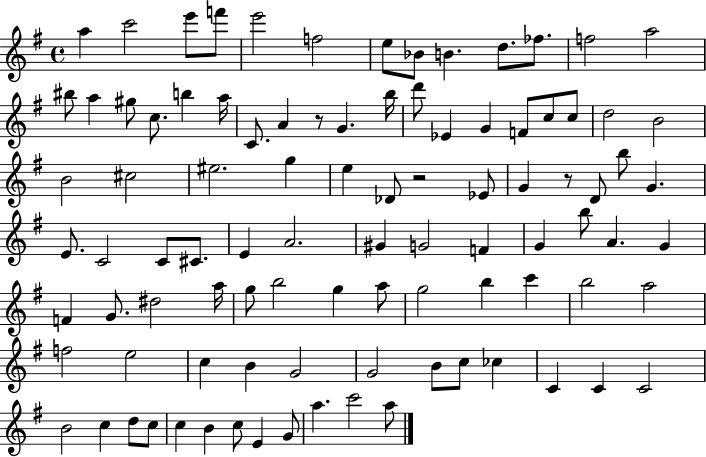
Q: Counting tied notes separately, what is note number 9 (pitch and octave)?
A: B4